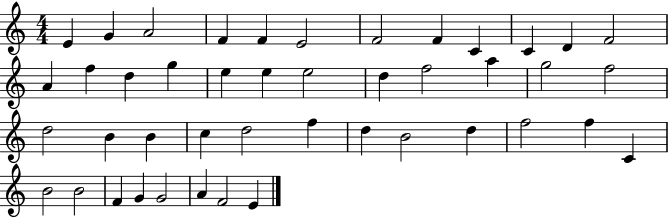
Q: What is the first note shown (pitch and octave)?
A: E4